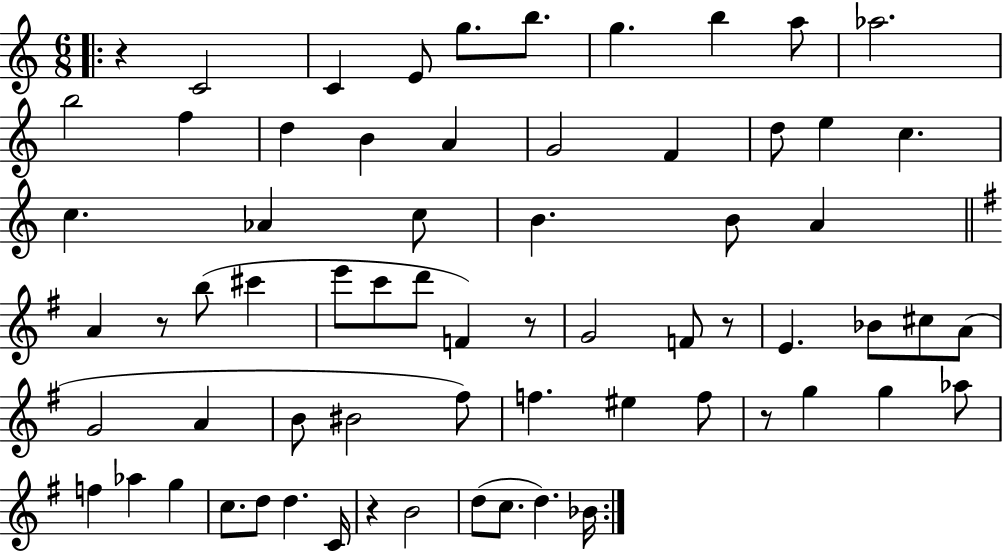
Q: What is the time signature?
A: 6/8